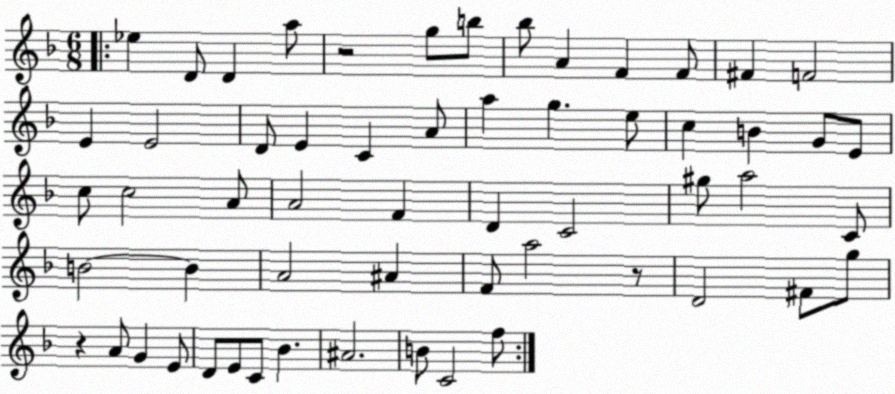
X:1
T:
M:6/8
L:1/8
K:F
|: _e2 D D2 a | z4 g =b | b A2 F2 F | ^F2 =F4 |
E2 E4 | D E2 C2 A | a2 g3 e | c2 =B2 G E |
c c4 A | A4 F2 | D2 C4 | ^g a4 C |
=B4- =B2 | A4 ^A2 | F a4 z | D4 ^F g |
z2 A G2 E | D E C B3 | ^A6 | =B C4 f :|